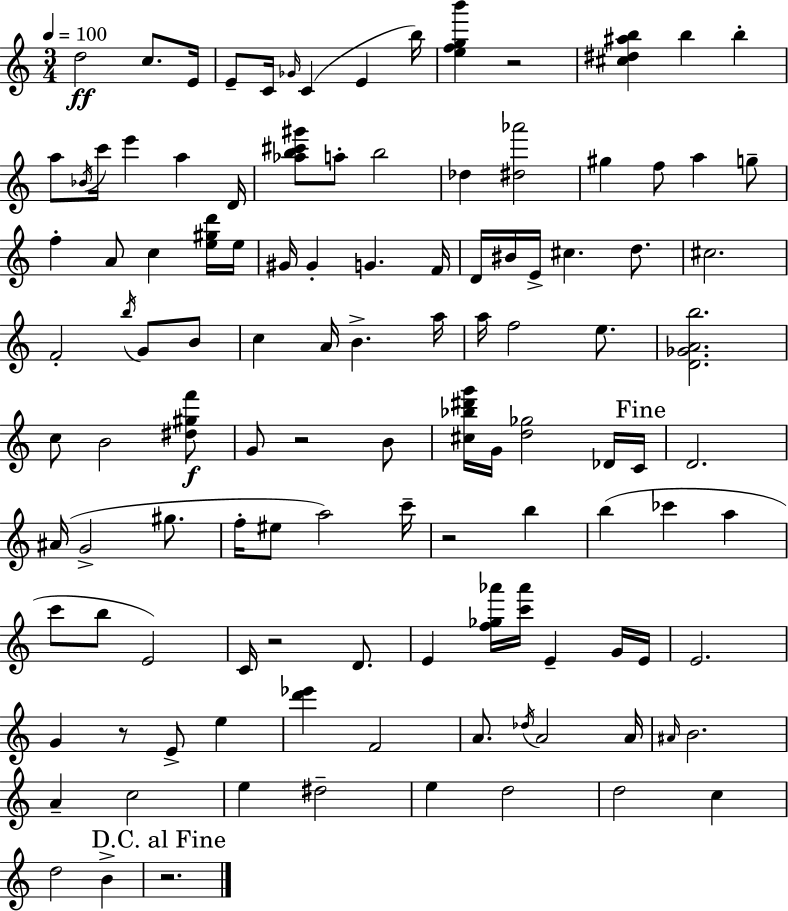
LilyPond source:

{
  \clef treble
  \numericTimeSignature
  \time 3/4
  \key a \minor
  \tempo 4 = 100
  d''2\ff c''8. e'16 | e'8-- c'16 \grace { ges'16 }( c'4 e'4 b''16) | <e'' f'' g'' b'''>4 r2 | <cis'' dis'' ais'' b''>4 b''4 b''4-. | \break a''8 \acciaccatura { bes'16 } c'''16 e'''4 a''4 d'16 | <aes'' b'' cis''' gis'''>8 a''8-. b''2 | des''4 <dis'' aes'''>2 | gis''4 f''8 a''4 g''8-- | \break f''4-. a'8 c''4 <e'' gis'' d'''>16 e''16 | gis'16 gis'4-. g'4. f'16 | d'16 bis'16 e'16-> cis''4. d''8. | cis''2. | \break f'2-. \acciaccatura { b''16 } g'8 b'8 | c''4 a'16 b'4.-> a''16 | a''16 f''2 e''8. | <d' ges' a' b''>2. | \break c''8 b'2 <dis'' gis'' f'''>8\f | g'8 r2 b'8 | <cis'' bes'' dis''' g'''>16 g'16 <d'' ges''>2 des'16 c'16 | \once \override Score.RehearsalMark.break-visibility = #begin-of-line-invisible \once \override Score.RehearsalMark.self-alignment-X = #RIGHT \mark "Fine" d'2. | \break ais'16( g'2-> gis''8. | f''16-. eis''8 a''2) c'''16-- | r2 b''4 | b''4( ces'''4 a''4 | \break c'''8 b''8 e'2) | c'16 r2 d'8. | e'4 <f'' ges'' aes'''>16 <c''' aes'''>16 e'4-- g'16 e'16 | e'2. | \break g'4 r8 e'8-> e''4 | <d''' ees'''>4 f'2 | a'8. \acciaccatura { des''16 } a'2 a'16 | \grace { ais'16 } b'2. | \break a'4-- c''2 | e''4 dis''2-- | e''4 d''2 | d''2 c''4 | \break d''2 b'4-> | r2. | \once \override Score.RehearsalMark.break-visibility = #begin-of-line-invisible \once \override Score.RehearsalMark.self-alignment-X = #RIGHT \mark "D.C. al Fine" \bar "|."
}